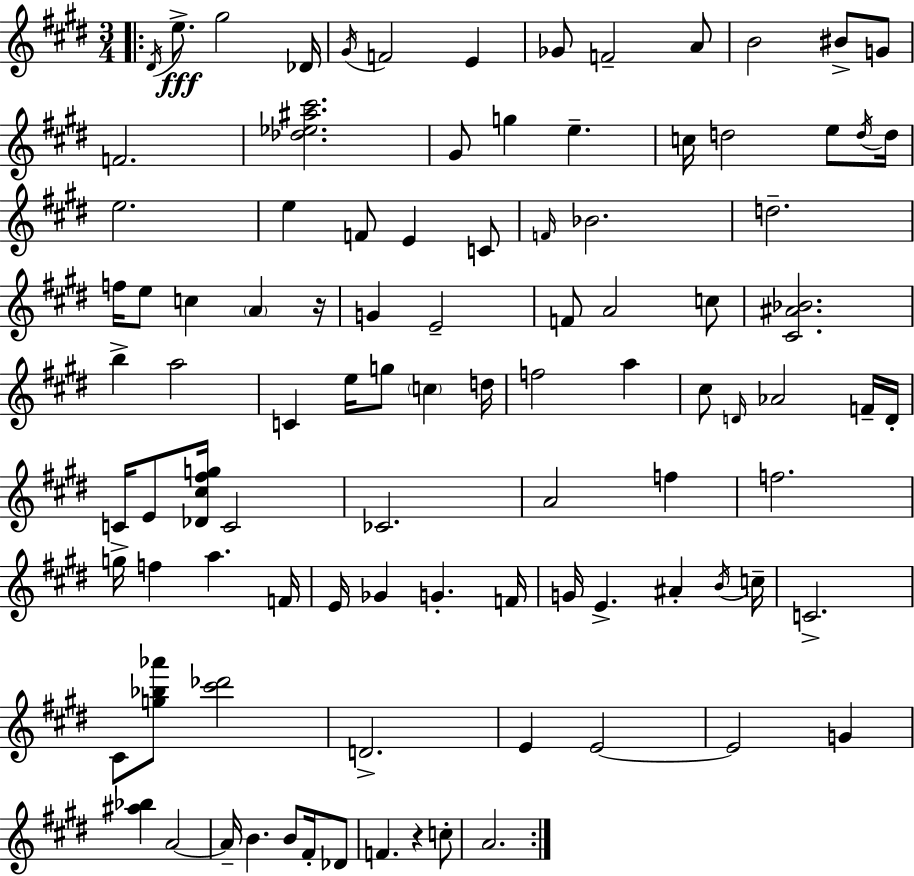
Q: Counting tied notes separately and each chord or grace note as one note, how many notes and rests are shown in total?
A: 97